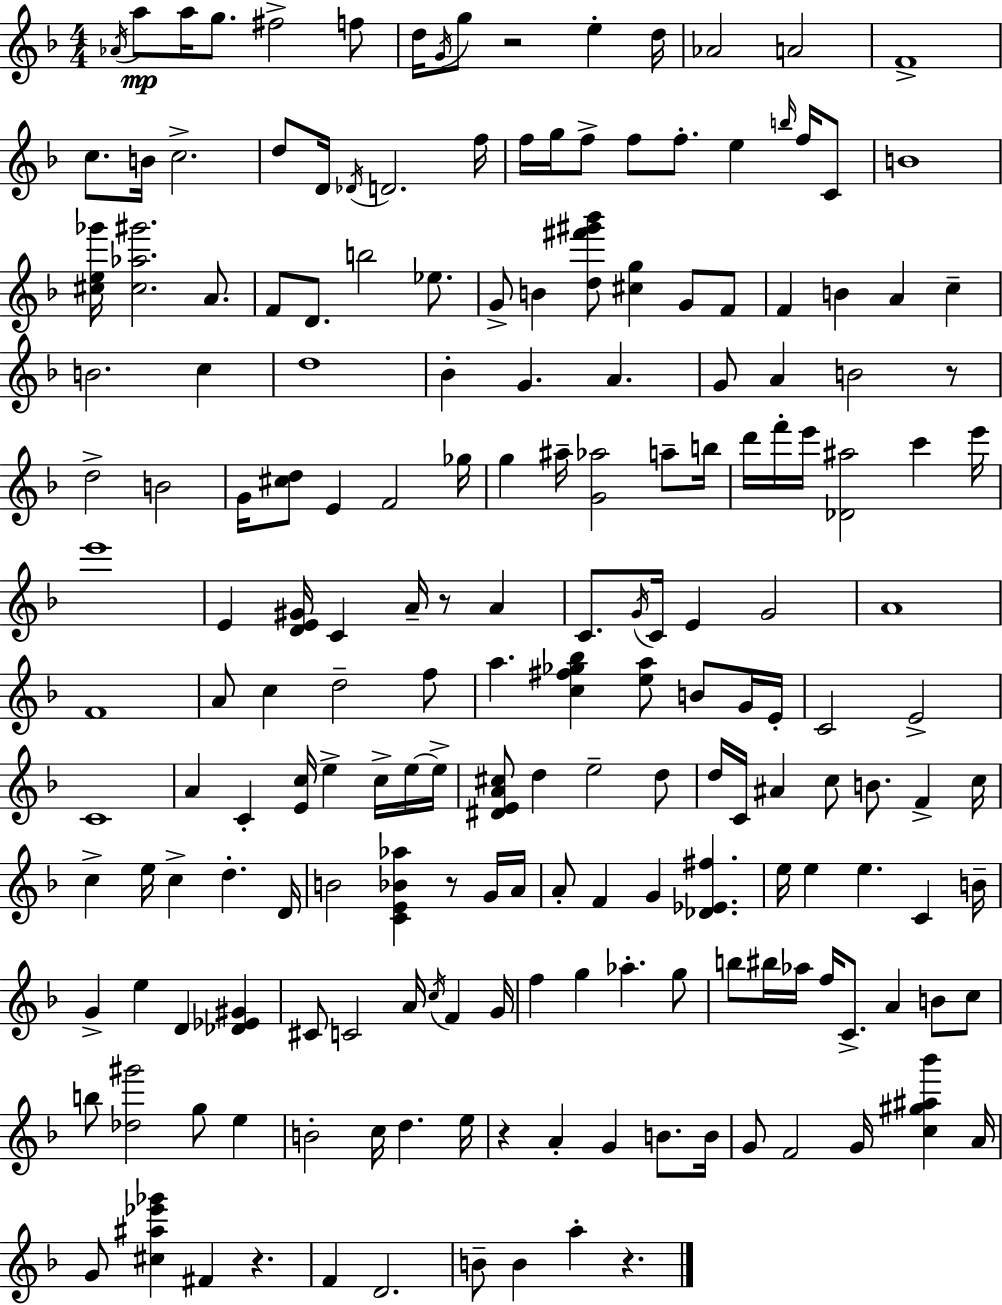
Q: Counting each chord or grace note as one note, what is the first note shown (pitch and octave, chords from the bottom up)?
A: Ab4